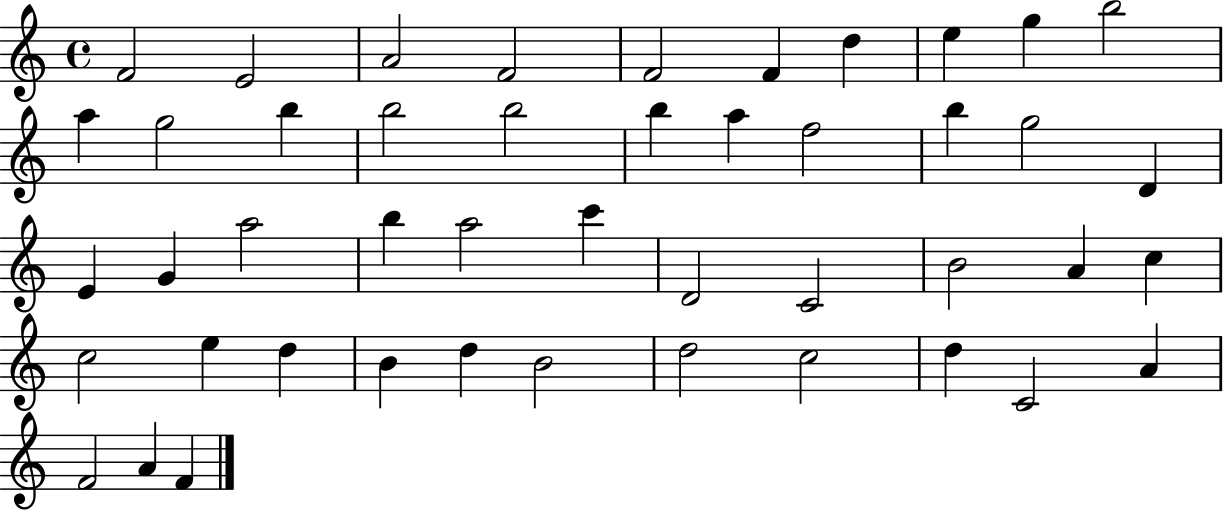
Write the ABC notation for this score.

X:1
T:
M:C
L:1/8
K:C
F4 E4 | A4 F4 | F4 F2 d2 | e2 g2 b4 |
a2 g4 b2 | b4 b4 | b2 a2 f4 | b2 g4 D2 |
E2 G2 a4 | b2 a4 c'2 | D4 C4 | B4 A2 c2 |
c4 e2 d2 | B2 d2 B4 | d4 c4 | d2 C4 A2 |
F4 A2 F2 |]